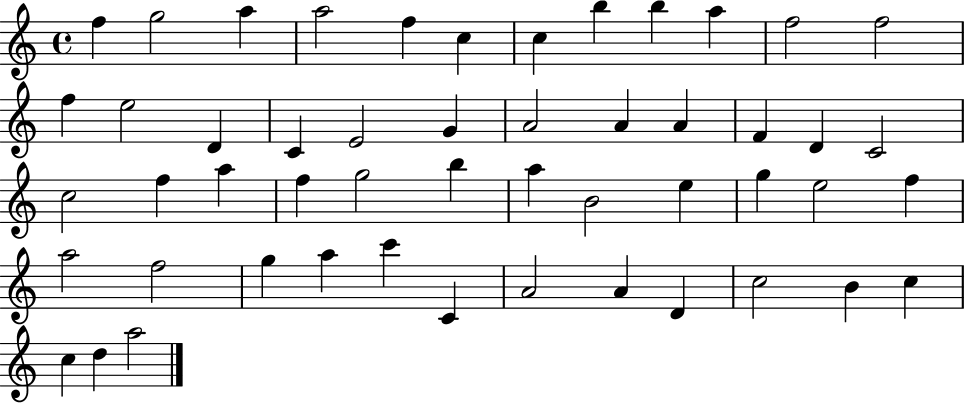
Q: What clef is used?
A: treble